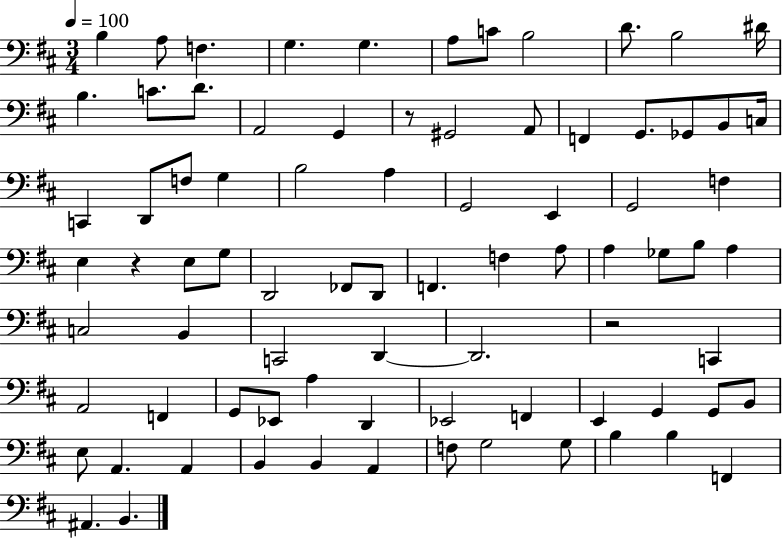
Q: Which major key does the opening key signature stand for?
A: D major